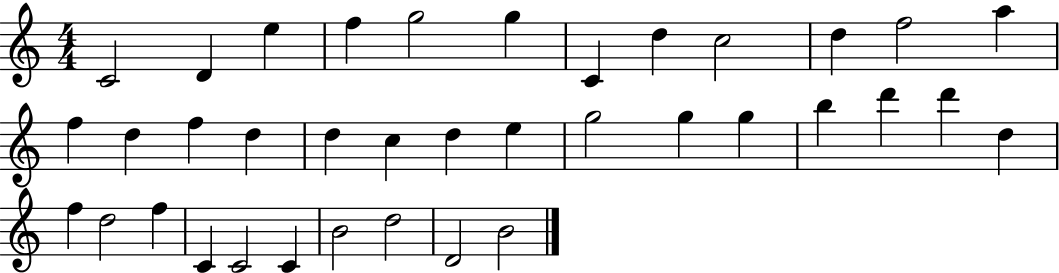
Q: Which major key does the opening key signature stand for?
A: C major